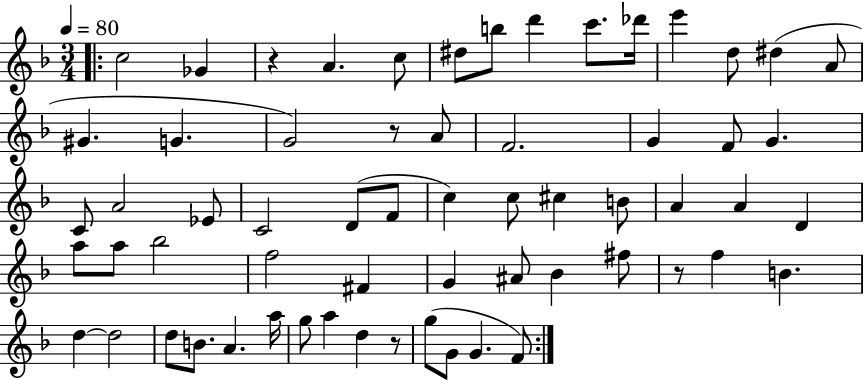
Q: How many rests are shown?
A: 4